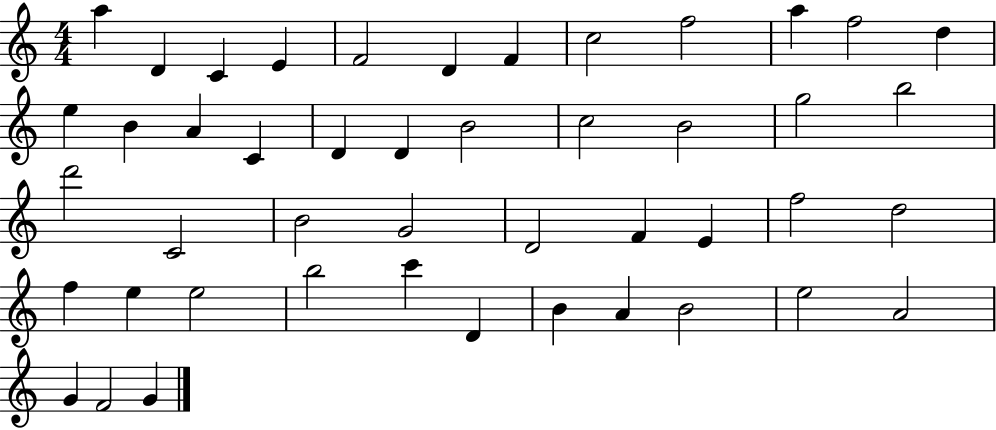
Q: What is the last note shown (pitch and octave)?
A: G4